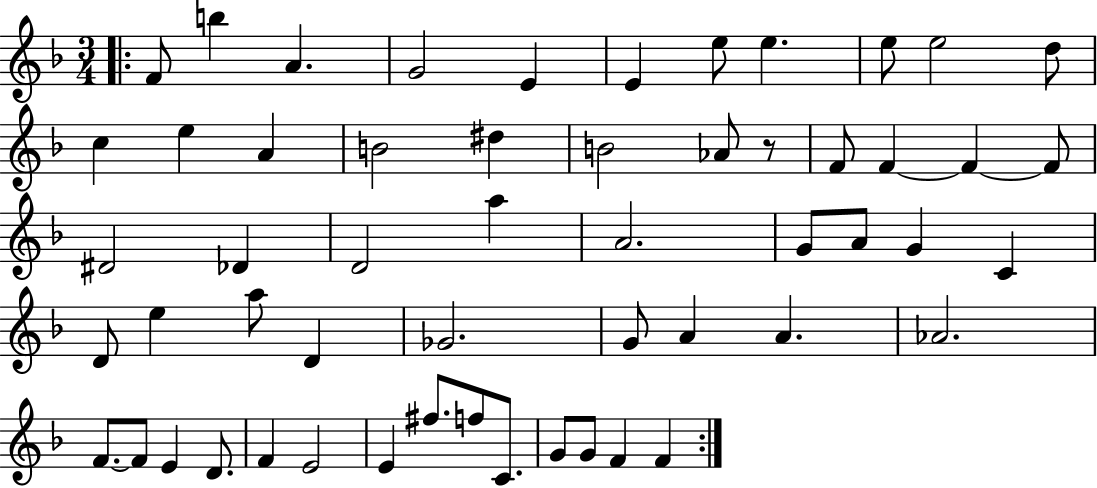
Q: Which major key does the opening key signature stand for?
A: F major